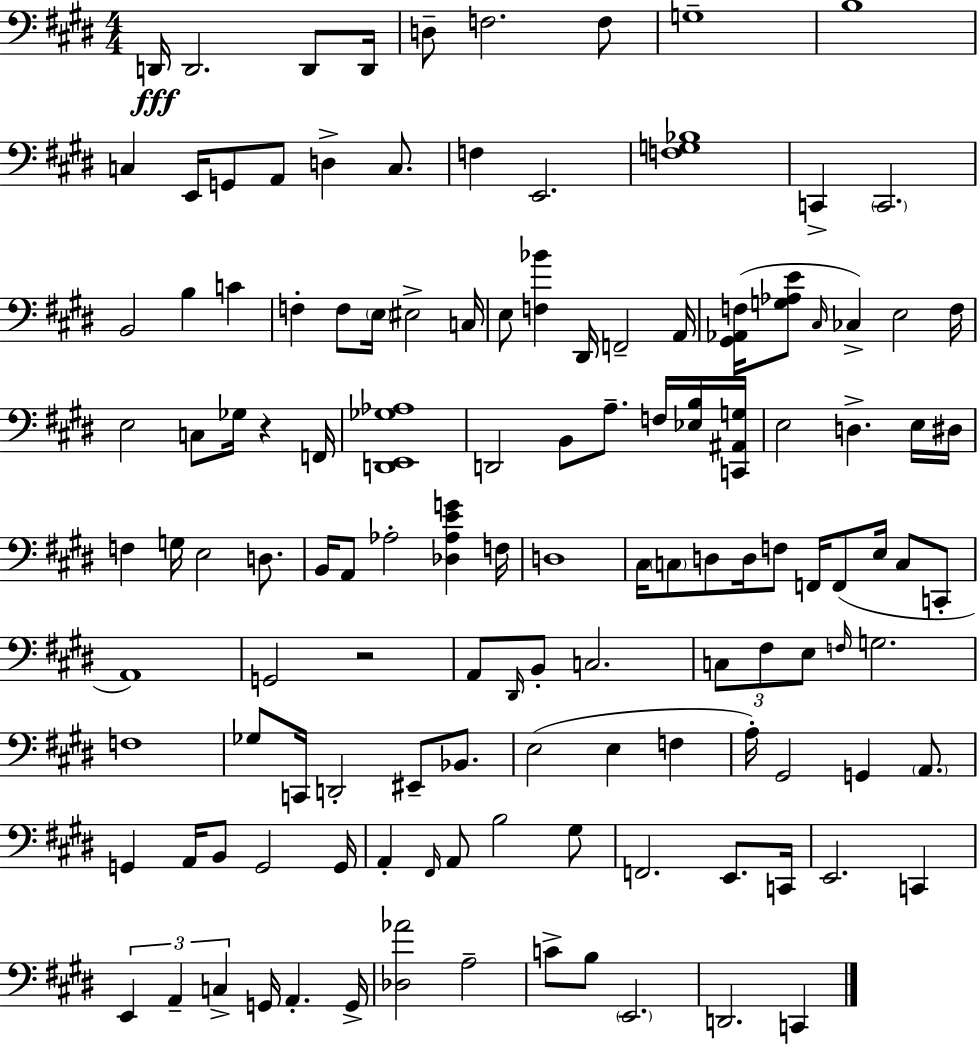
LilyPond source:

{
  \clef bass
  \numericTimeSignature
  \time 4/4
  \key e \major
  d,16\fff d,2. d,8 d,16 | d8-- f2. f8 | g1-- | b1 | \break c4 e,16 g,8 a,8 d4-> c8. | f4 e,2. | <f g bes>1 | c,4-> \parenthesize c,2. | \break b,2 b4 c'4 | f4-. f8 \parenthesize e16 eis2-> c16 | e8 <f bes'>4 dis,16 f,2-- a,16 | <gis, aes, f>16( <g aes e'>8 \grace { cis16 } ces4->) e2 f16 | \break e2 c8 ges16 r4 f,16 | <d, e, ges aes>1 | d,2 b,8 a8.-- f16 <ees b>16 <c, ais, g>16 | e2 d4.-> e16 dis16 | \break f4 g16 e2 d8. | b,16 a,8 aes2-. <des aes e' g'>4 f16 | d1 | cis16 \parenthesize c8 d8 d16 f8 f,16 f,8( e16 c8 c,8-. | \break a,1) | g,2 r2 | a,8 \grace { dis,16 } b,8-. c2. | \tuplet 3/2 { c8 fis8 e8 } \grace { f16 } g2. | \break f1 | ges8 c,16 d,2-. eis,8-- bes,8. | e2( e4 f4 | a16-.) gis,2 g,4 \parenthesize a,8. | \break g,4 a,16 b,8 g,2 g,16 | a,4-. \grace { fis,16 } a,8 b2 gis8 | f,2. e,8. c,16 | e,2. c,4 | \break \tuplet 3/2 { e,4 a,4-- c4-> } g,16 a,4.-. g,16-> | <des aes'>2 a2-- | c'8-> b8 \parenthesize e,2. | d,2. c,4 | \break \bar "|."
}